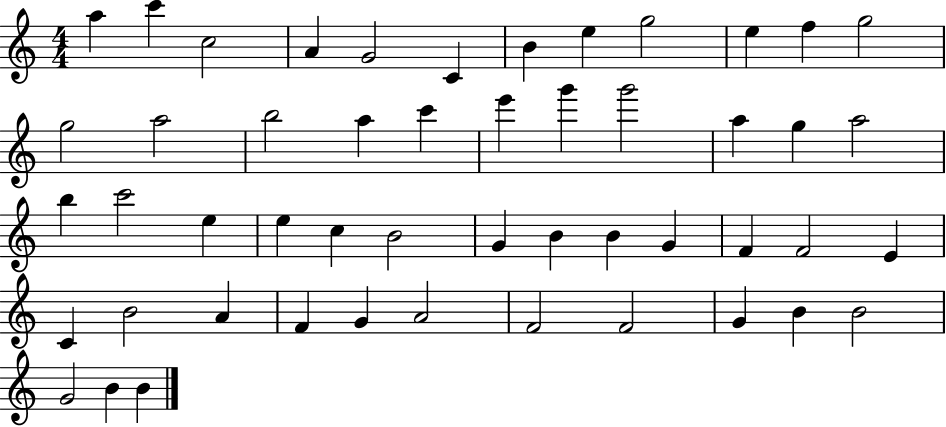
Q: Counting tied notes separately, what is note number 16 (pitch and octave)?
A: A5